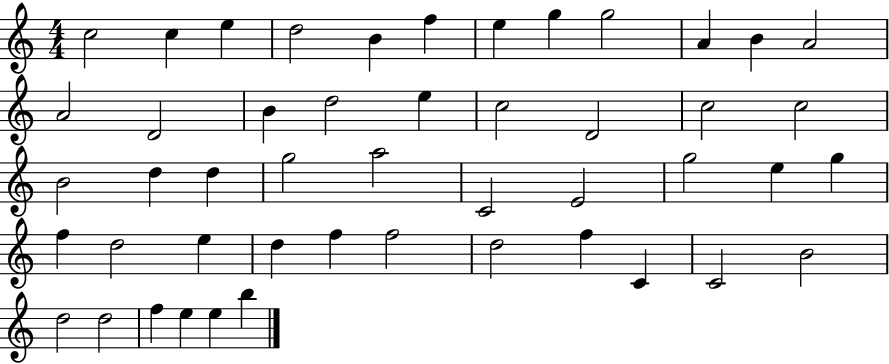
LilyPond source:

{
  \clef treble
  \numericTimeSignature
  \time 4/4
  \key c \major
  c''2 c''4 e''4 | d''2 b'4 f''4 | e''4 g''4 g''2 | a'4 b'4 a'2 | \break a'2 d'2 | b'4 d''2 e''4 | c''2 d'2 | c''2 c''2 | \break b'2 d''4 d''4 | g''2 a''2 | c'2 e'2 | g''2 e''4 g''4 | \break f''4 d''2 e''4 | d''4 f''4 f''2 | d''2 f''4 c'4 | c'2 b'2 | \break d''2 d''2 | f''4 e''4 e''4 b''4 | \bar "|."
}